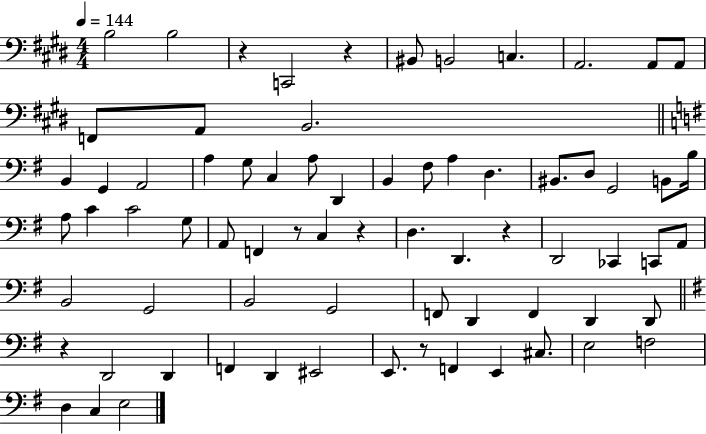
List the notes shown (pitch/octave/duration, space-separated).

B3/h B3/h R/q C2/h R/q B#2/e B2/h C3/q. A2/h. A2/e A2/e F2/e A2/e B2/h. B2/q G2/q A2/h A3/q G3/e C3/q A3/e D2/q B2/q F#3/e A3/q D3/q. B#2/e. D3/e G2/h B2/e B3/s A3/e C4/q C4/h G3/e A2/e F2/q R/e C3/q R/q D3/q. D2/q. R/q D2/h Cb2/q C2/e A2/e B2/h G2/h B2/h G2/h F2/e D2/q F2/q D2/q D2/e R/q D2/h D2/q F2/q D2/q E#2/h E2/e. R/e F2/q E2/q C#3/e. E3/h F3/h D3/q C3/q E3/h